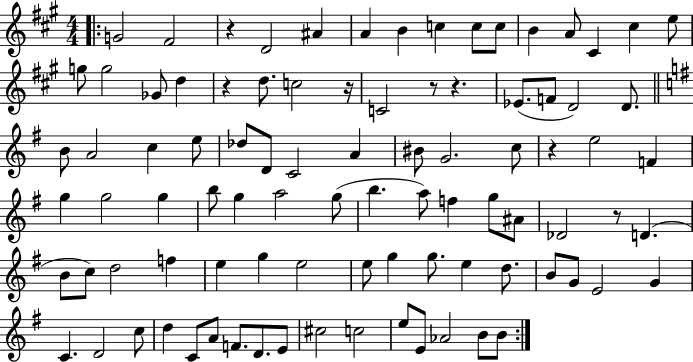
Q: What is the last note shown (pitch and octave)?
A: B4